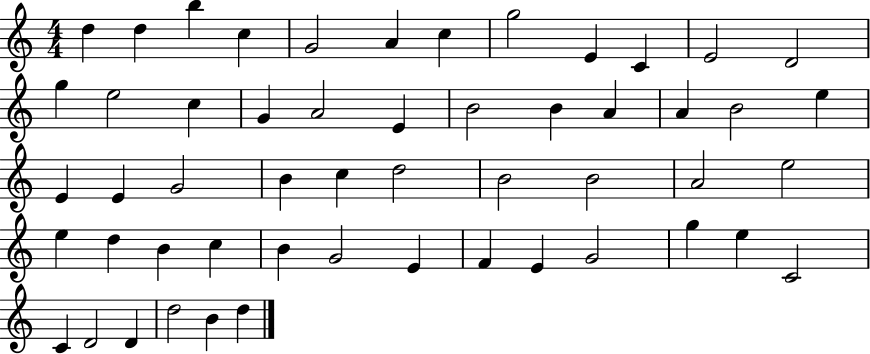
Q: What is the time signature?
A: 4/4